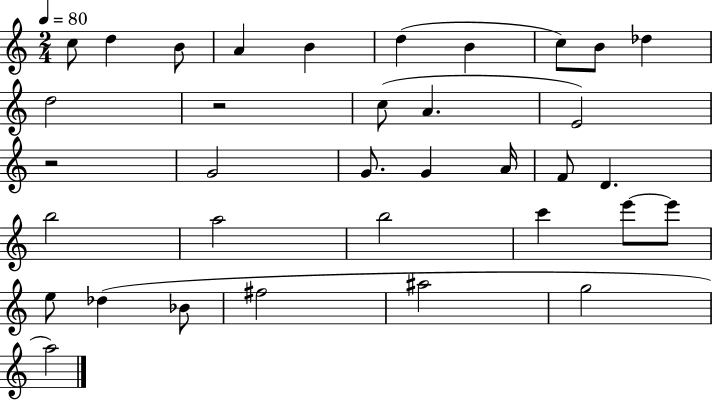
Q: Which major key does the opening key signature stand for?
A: C major